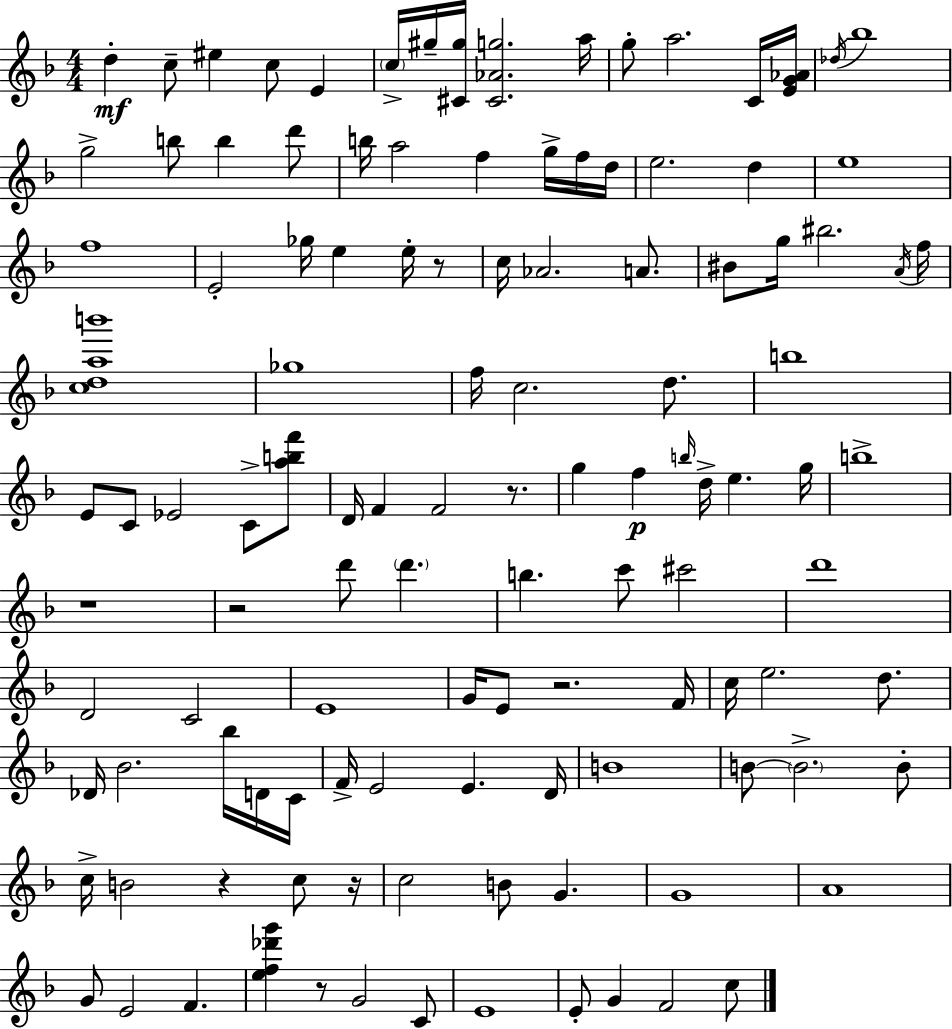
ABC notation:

X:1
T:
M:4/4
L:1/8
K:F
!mf!.d2 !tenuto!c ^e2 c =E2 | !accent!c/2 !tenuto!^g/2 [^C^g]/2 [^C_A=g]6 =a/2 | .g a6 C/2 [EG_A]/2 | {/_d/2} b8 |
!accent!g4 =b =b2 d' | =b/2 a4 f2 !accent!g/2 f/2 d/2 | e6 d2 | e8 |
f8 | .E4 _g/2 e2 .e/2 z | c/2 _A6 =A3/2 | ^B g/2 ^b6 {/A/2} f/2 |
[cda=b']8 | _g8 | f/2 c6 d3/2 | =b8 |
E C _E4 !accent!C [a=bf'] | D/2 F2 F4 z3/2 | g2 !p!f2 {=b/2} !accent!d/2 e3 g/2 | !accent!=b8 |
z8 | z4 d' d'3 | =b3 c' ^c'4 | d'8 |
D4 C4 | E8 | G/2 E z6 F/2 | c/2 e6 d3/2 |
_D/2 B6 b/2 =D/2 C/2 | !accent!F/2 E4 E3 D/2 | =B8 | =B- !accent!=B6 .=B |
!accent!c/2 =B4 z2 c z/2 | c4 =B G3 | G8 | A8 |
G E4 F3 | [ef_d'g']2 z G4 C | E8 | .E G2 F4 c |]